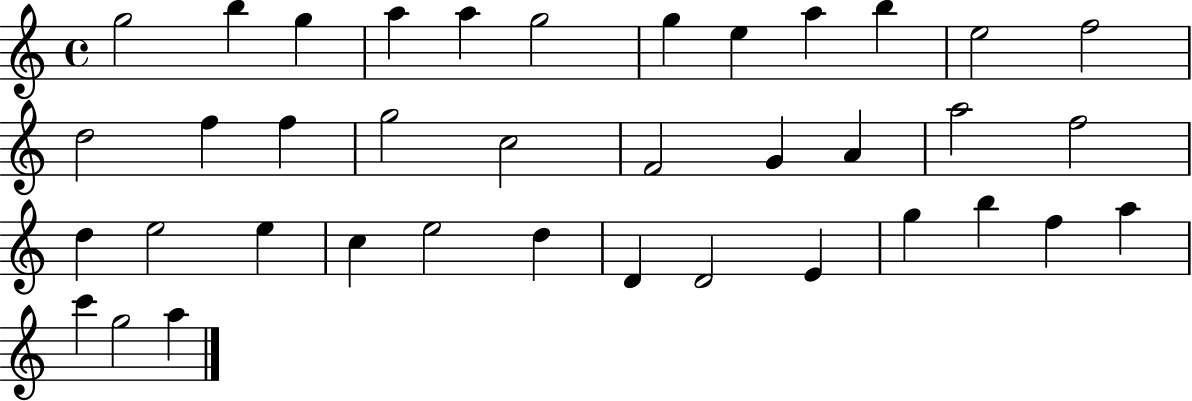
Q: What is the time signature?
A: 4/4